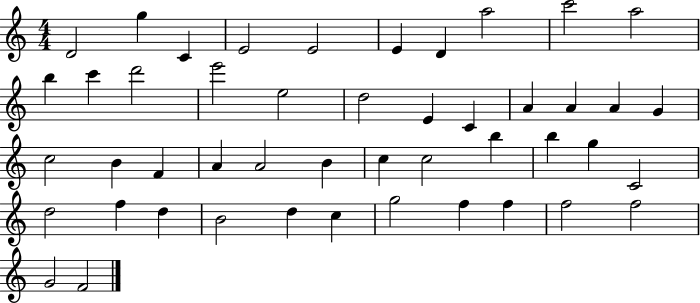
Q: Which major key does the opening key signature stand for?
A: C major